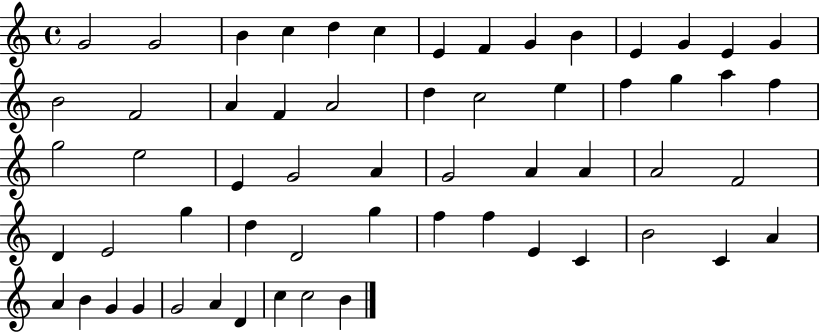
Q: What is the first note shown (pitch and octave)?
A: G4